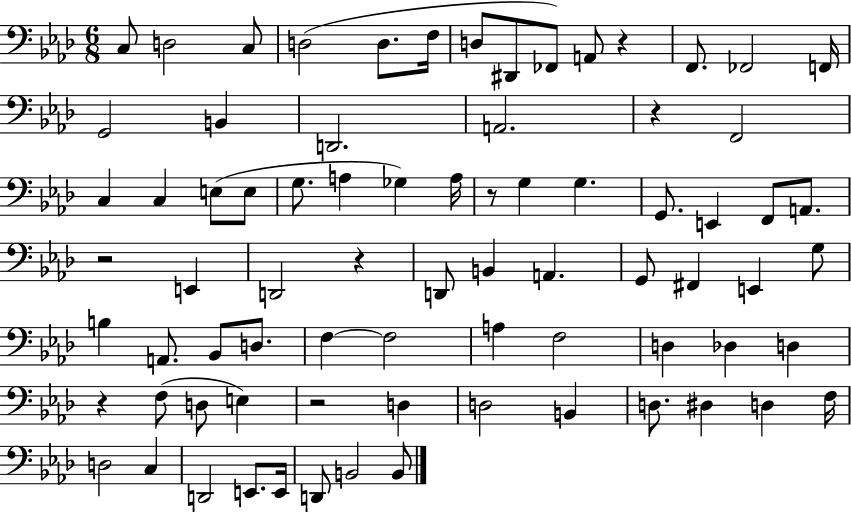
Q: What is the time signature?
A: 6/8